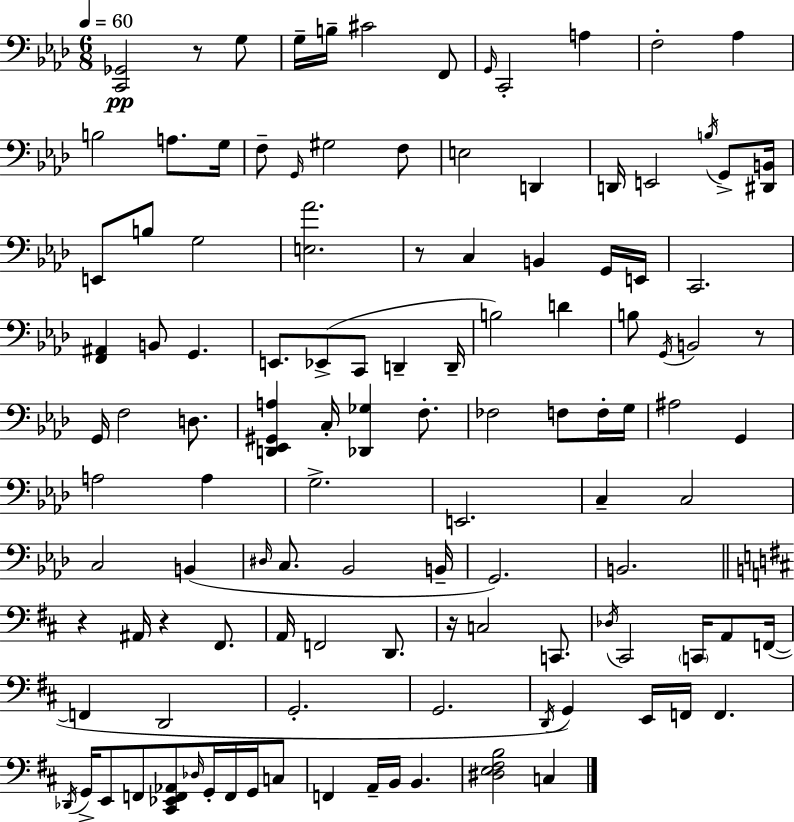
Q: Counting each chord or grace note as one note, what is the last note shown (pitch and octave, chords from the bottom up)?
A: C3